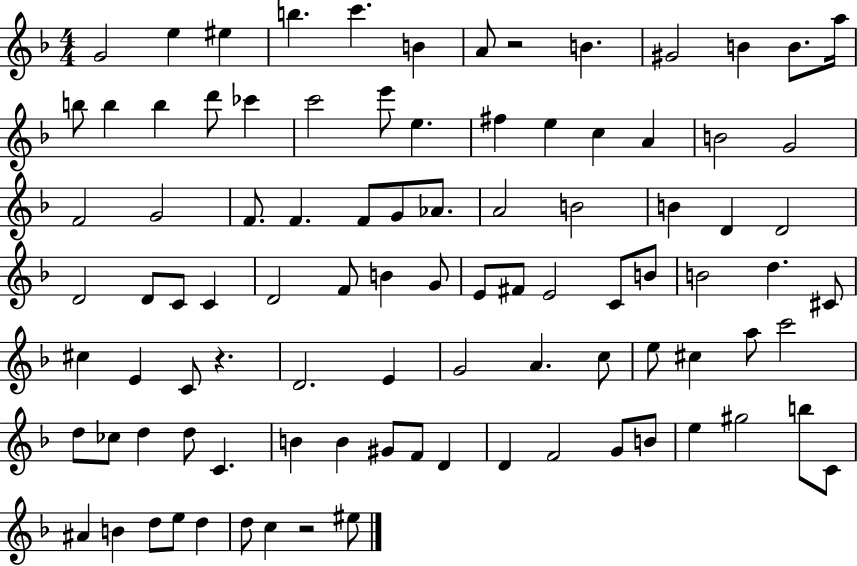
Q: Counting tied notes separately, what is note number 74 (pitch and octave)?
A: G#4